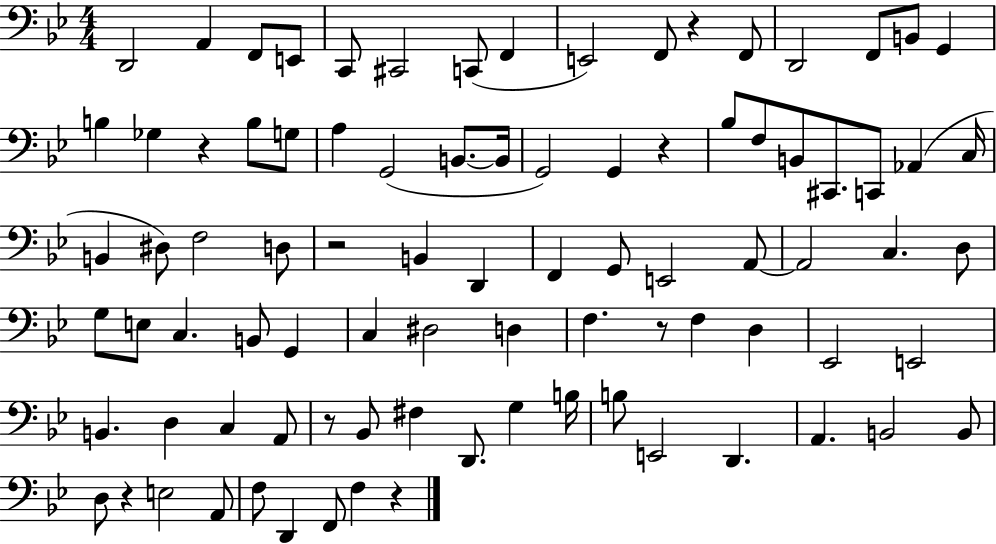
{
  \clef bass
  \numericTimeSignature
  \time 4/4
  \key bes \major
  d,2 a,4 f,8 e,8 | c,8 cis,2 c,8( f,4 | e,2) f,8 r4 f,8 | d,2 f,8 b,8 g,4 | \break b4 ges4 r4 b8 g8 | a4 g,2( b,8.~ b,16 | g,2) g,4 r4 | bes8 f8 b,8 cis,8. c,8 aes,4( c16 | \break b,4 dis8) f2 d8 | r2 b,4 d,4 | f,4 g,8 e,2 a,8~ | a,2 c4. d8 | \break g8 e8 c4. b,8 g,4 | c4 dis2 d4 | f4. r8 f4 d4 | ees,2 e,2 | \break b,4. d4 c4 a,8 | r8 bes,8 fis4 d,8. g4 b16 | b8 e,2 d,4. | a,4. b,2 b,8 | \break d8 r4 e2 a,8 | f8 d,4 f,8 f4 r4 | \bar "|."
}